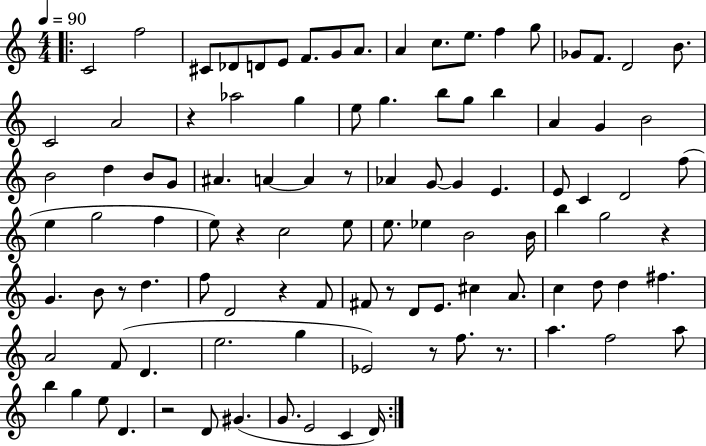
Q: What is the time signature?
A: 4/4